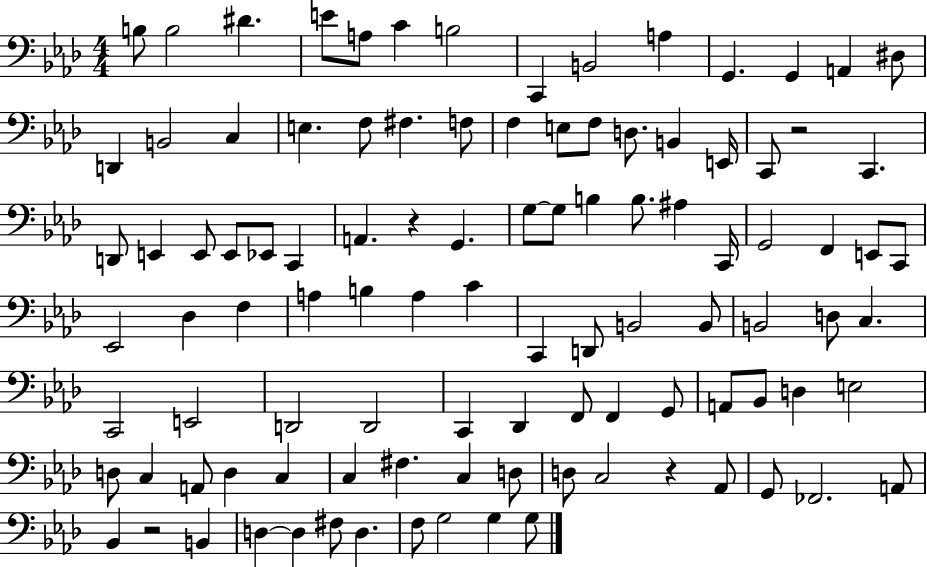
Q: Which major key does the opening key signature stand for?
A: Ab major